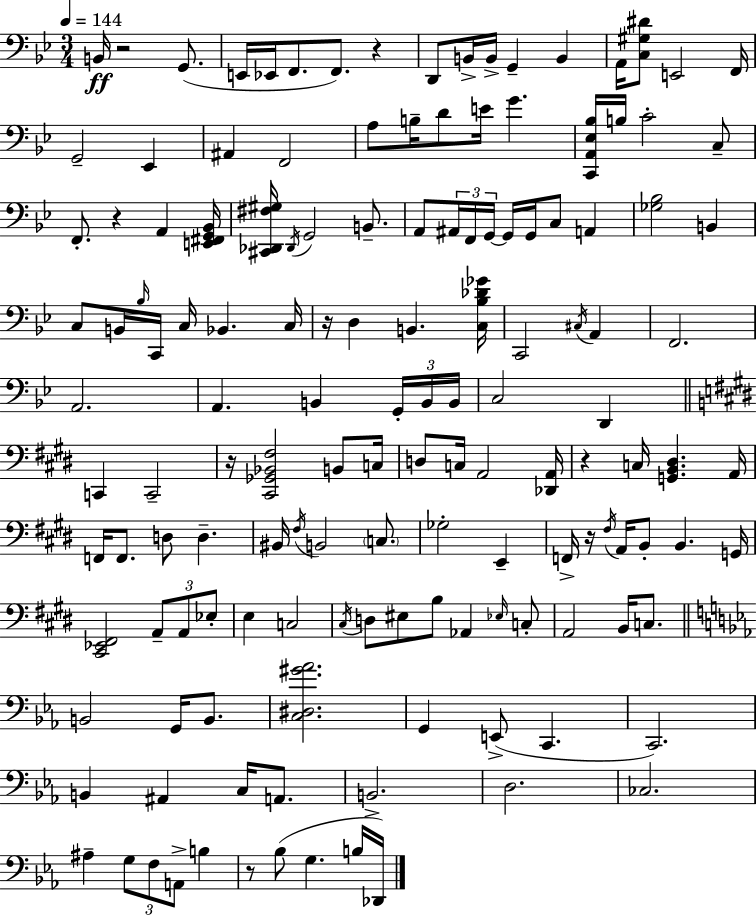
X:1
T:
M:3/4
L:1/8
Q:1/4=144
K:Bb clef=bass
!ff!=B,,/2 z4 (G,,3/2 | =E,,/2 _E,,/2 F,,3/2 F,,3/2) z2 | D,, !accent!=B,,/2 !accent!=B,,/2 !tenuto!G,,2 =B,,2 | A,,/2 [C,^G,^D] =E,,4 F,,/2 |
!tenuto!G,,4 E,,2 | ^A,,2 F,,4 | A, !tenuto!=B,/2 D =E/2 G3 | [C,,A,,E,B,]/2 =B,/2 .C4 !tenuto!C, |
.F,,3/2 z2 A,,2 [=E,,^F,,G,,B,,]/2 | [^C,,_D,,^F,^G,]/2 {/_D,,/2} =G,,4 !tenuto!=B,,3/2 | A,, (3^A,,/2 F,,/2 G,,/2- G,,/2 G,,/2 C, =A,,2 | [_G,B,]4 =B,,2 |
C, =B,,/2 {_B,/2} C,,/2 C,/2 _B,,3 C,/2 | z/2 D,2 =B,,3 [C,_B,_D_G]/2 | C,,4 {/^C,/2} A,,2 | F,,6 |
A,,6 | A,,3 =B,,2 (3.G,,/2 =B,,/2 =B,,/2 | C,4 D,,2 ||
K:E clef=bass
=C,,2 !tenuto!=C,,4 | z/2 [C,,_G,,_B,,F,]4 =B,, =C,/2 | =D, =C,/2 A,,4 [_D,,A,,]/2 | z2 =C,/2 [=G,,B,,D,]3 A,,/2 |
=F,,/2 =F,,3/2 =D, !tenuto!=D,3 | ^B,,/2 {/F,/2} =B,,4 =C,3/2 | ._G,4 !tenuto!E,,2 | !accent!=F,,/2 z/2 {/^F,/2} A,,/2 .B,, B,,3 =G,,/2 |
[C,,_E,,F,,]4 (3!tenuto!A,, A,, ._E, | E,2 =C,4 | {/C,/2} =D, ^E, B, _A,,2 {_E,/2} .=C, | A,,4 B,,/2 =C,3/2 ||
K:Eb clef=bass
=B,,4 G,,/2 =B,,3/2 | [C,^D,^GA]6 | G,,2 (!accent!=E,, C,,3 | C,,6) |
=B,,2 ^A,,2 C,/2 =A,,3/2 | !accent!=B,,6 | D,6 | _C,6 |
!tenuto!^A,2 (3G, F, !accent!=A,, =B,2 | z (B, G,3 =B,/2 _D,,/2) |]